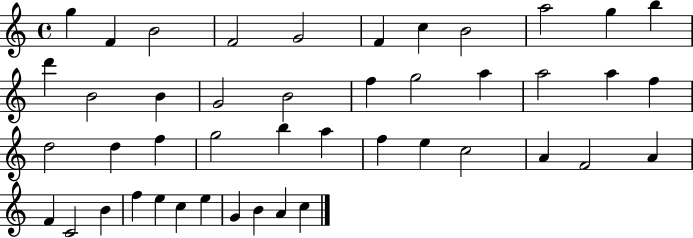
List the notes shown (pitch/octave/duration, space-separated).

G5/q F4/q B4/h F4/h G4/h F4/q C5/q B4/h A5/h G5/q B5/q D6/q B4/h B4/q G4/h B4/h F5/q G5/h A5/q A5/h A5/q F5/q D5/h D5/q F5/q G5/h B5/q A5/q F5/q E5/q C5/h A4/q F4/h A4/q F4/q C4/h B4/q F5/q E5/q C5/q E5/q G4/q B4/q A4/q C5/q